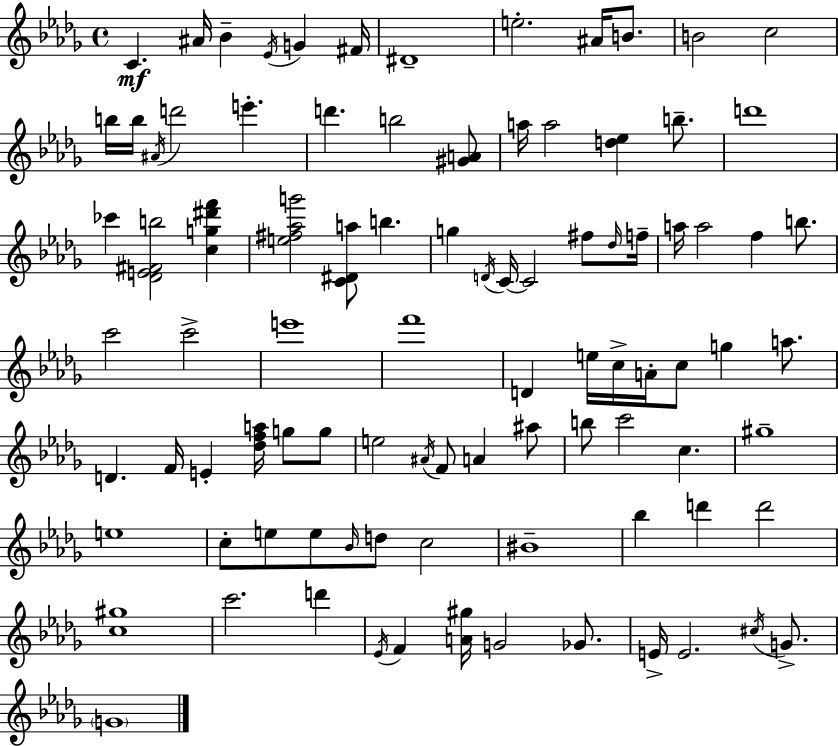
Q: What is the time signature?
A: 4/4